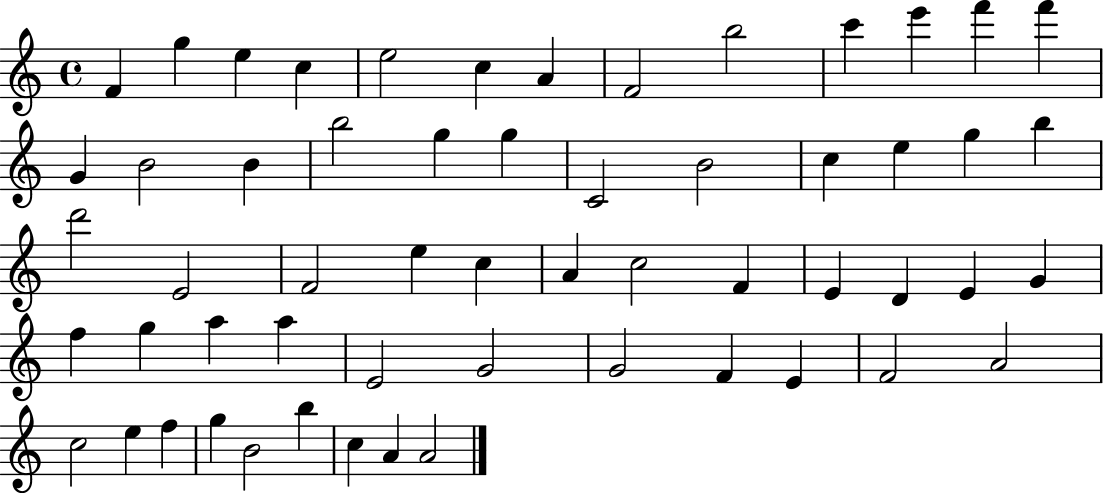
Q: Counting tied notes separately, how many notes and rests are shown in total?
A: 57